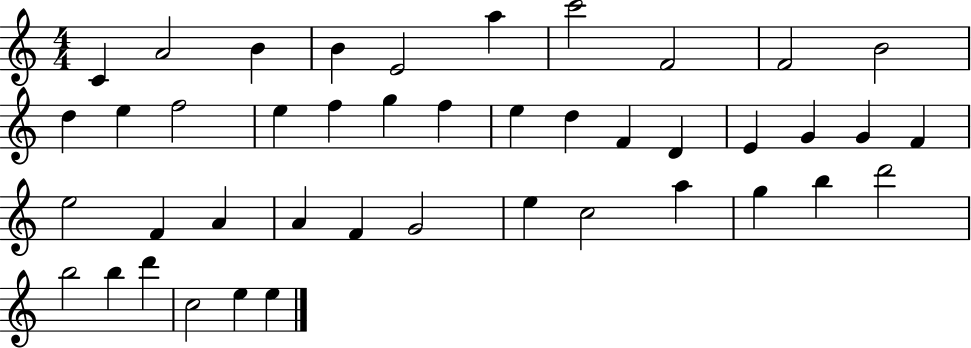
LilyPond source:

{
  \clef treble
  \numericTimeSignature
  \time 4/4
  \key c \major
  c'4 a'2 b'4 | b'4 e'2 a''4 | c'''2 f'2 | f'2 b'2 | \break d''4 e''4 f''2 | e''4 f''4 g''4 f''4 | e''4 d''4 f'4 d'4 | e'4 g'4 g'4 f'4 | \break e''2 f'4 a'4 | a'4 f'4 g'2 | e''4 c''2 a''4 | g''4 b''4 d'''2 | \break b''2 b''4 d'''4 | c''2 e''4 e''4 | \bar "|."
}